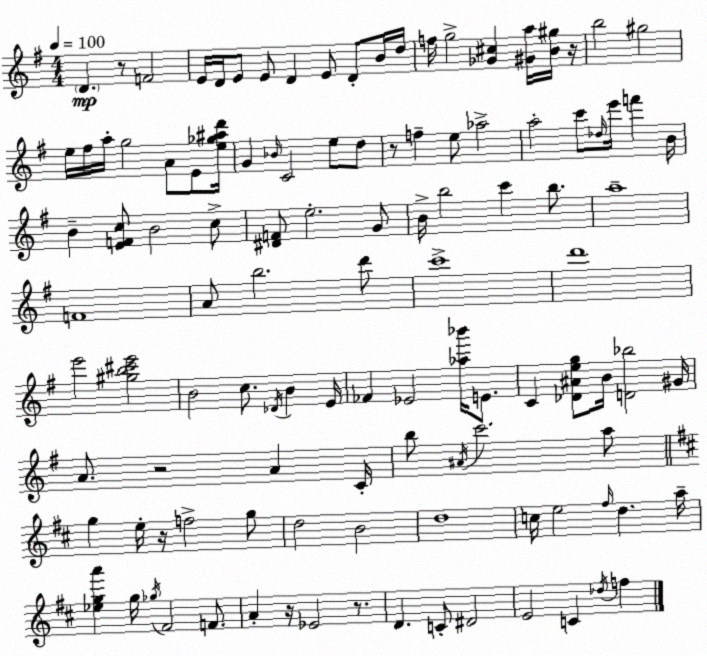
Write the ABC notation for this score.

X:1
T:
M:4/4
L:1/8
Q:1/4=100
K:G
!mp!D3 z =F4 | E/2 D/2 E E D2 E .D B/2 d/2 | =f/2 !accent!g4 [_G^c]2 [^Ga]/2 [B^g]/2 z/2 | b4 ^g4 |
e/2 f/2 .a/2 g4 A E [e_g^ad']/2 | G2 {_B/2} C4 e d | z !tenuto!=f2 e !accent!_a4 | .a4 c' {_d/2} e'/2 =f'2 B/2 |
!tenuto!B2 [E=Fc] B4 !accent!c | [^D=F] .e6 G | !accent!B/2 b4 c'2 b3/2 | !tenuto!a8 |
=F8 | A b6 d' | !accent!c'8 | d'8 |
e'4 [^gb^c'e']4 | B4 c3/2 {/_D/2} B2 E/2 | _F2 _E4 [_a_b']/2 =E3/2 | C2 [_D^Aeg] B/2 [=D_b]4 ^G/2 |
A3/2 z4 A2 .C/2 | b {/^A/2} c'6 =a ||
K:Bm
g2 .e/2 z/2 !accent!=f4 g | d4 B4 | d8 | =c/2 e4 {f/2} d3 !tenuto!a/2 |
[_ega']2 g/2 {/_g/2} F4 =F3/2 | .A2 z/2 _E4 z3/2 | D3 .=C ^D4 | E4 =C2 {/_d/2} =f2 |]